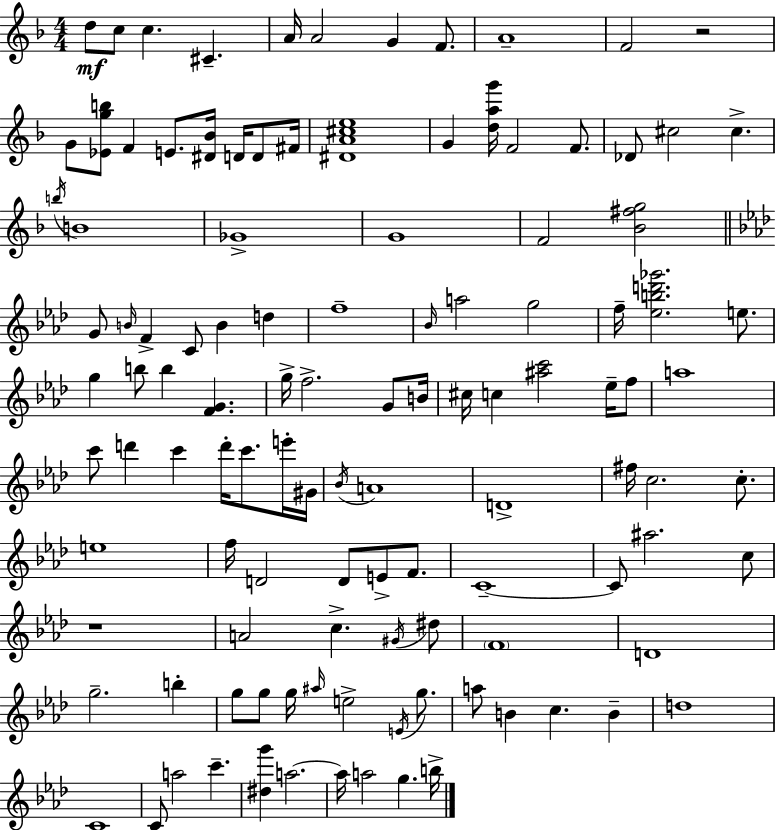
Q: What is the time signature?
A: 4/4